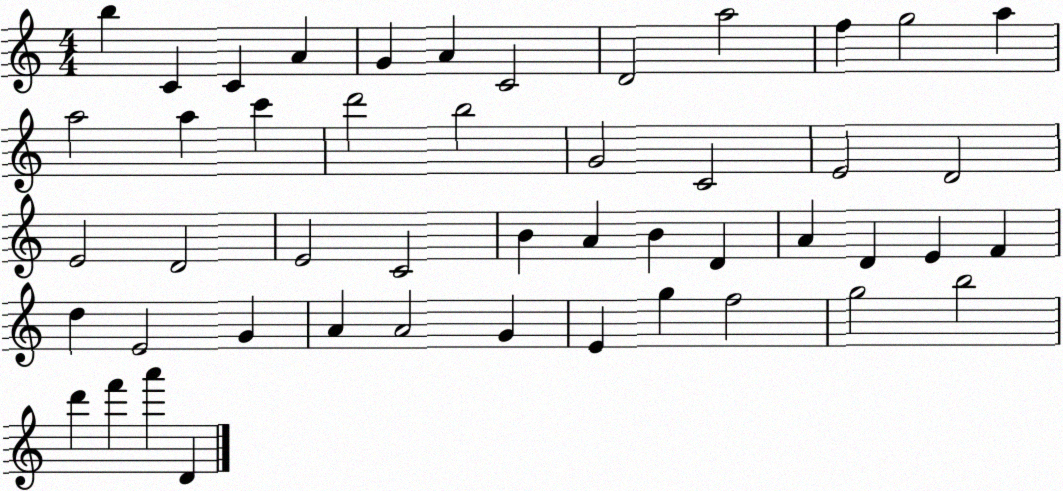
X:1
T:
M:4/4
L:1/8
K:C
b2 C2 C2 A2 | G2 A2 C4 | D4 a4 | f2 g4 a2 |
a4 a2 c'2 | d'4 b4 | G4 C4 | E4 D4 |
E4 D4 | E4 C4 | B2 A2 B2 D2 | A2 D2 E2 F2 |
d2 E4 G2 | A2 A4 G2 | E2 g2 f4 | g4 b4 |
d'2 f'2 a'2 D2 |]